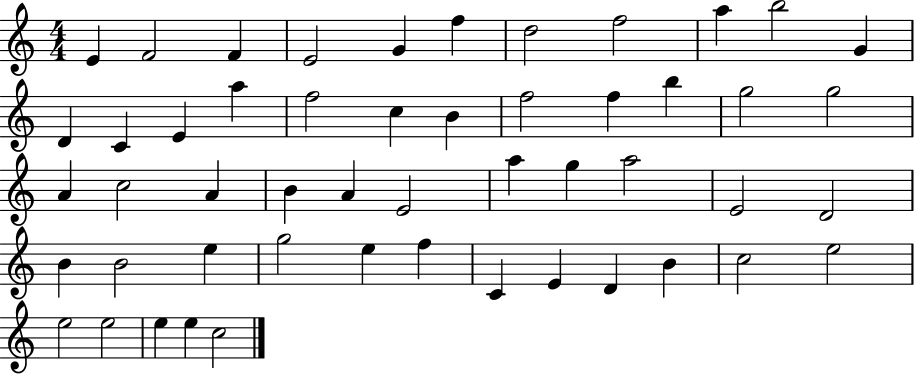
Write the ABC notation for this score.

X:1
T:
M:4/4
L:1/8
K:C
E2 F4 F2 | E4 G2 f2 | d4 f4 | a2 b4 G2 |
D2 C2 E2 a2 | f4 c2 B2 | f4 f2 b2 | g4 g4 |
A2 c4 A2 | B2 A2 E4 | a2 g2 a4 | E4 D4 |
B2 B4 e2 | g4 e2 f2 | C2 E2 D2 B2 | c4 e4 |
e4 e4 | e2 e2 c4 |]